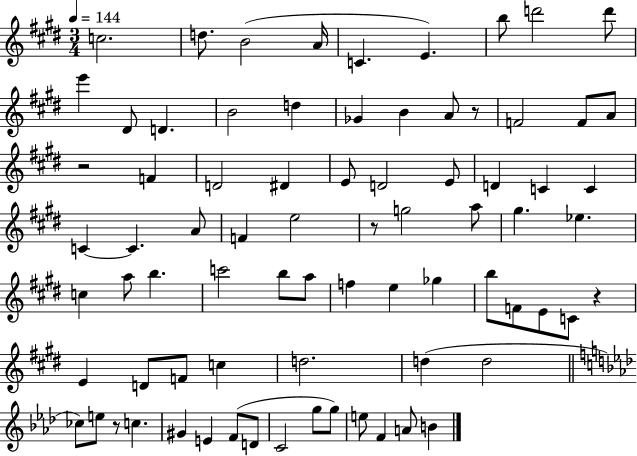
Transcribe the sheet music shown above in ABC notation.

X:1
T:
M:3/4
L:1/8
Q:1/4=144
K:E
=c6 | =d3/2 (B4 A/2 | =C3 E3) | b =d'4 =d' |
e'2 D =D3 | B4 =d2 | _G2 B2 A z | =F4 =F A |
z4 =F2 | =D4 ^D2 | E =D4 E | =D2 =C2 =C2 |
=C2- =C3 A | =F2 e4 | z =g4 a | g3 _e3 |
=c2 a b3 | =c'4 b a | =f2 e2 _g2 | b =F E =C z2 |
E2 =D =F =c2 | =d6 | (=d2 =d4 ||
K:Ab
_c) =e z =c3 | ^G2 =E2 (F =D | C4 g g) | =e F2 =A =B2 |]